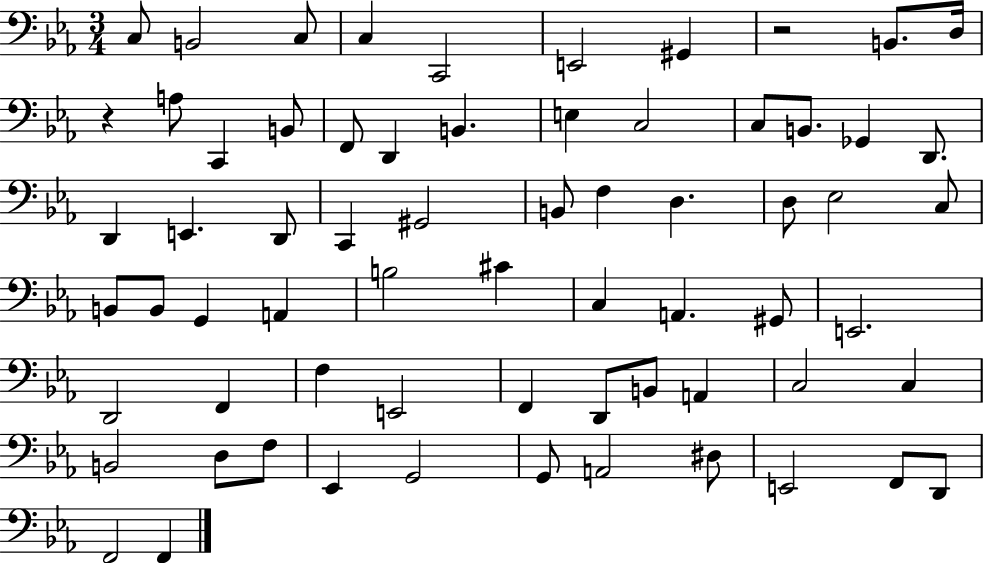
C3/e B2/h C3/e C3/q C2/h E2/h G#2/q R/h B2/e. D3/s R/q A3/e C2/q B2/e F2/e D2/q B2/q. E3/q C3/h C3/e B2/e. Gb2/q D2/e. D2/q E2/q. D2/e C2/q G#2/h B2/e F3/q D3/q. D3/e Eb3/h C3/e B2/e B2/e G2/q A2/q B3/h C#4/q C3/q A2/q. G#2/e E2/h. D2/h F2/q F3/q E2/h F2/q D2/e B2/e A2/q C3/h C3/q B2/h D3/e F3/e Eb2/q G2/h G2/e A2/h D#3/e E2/h F2/e D2/e F2/h F2/q